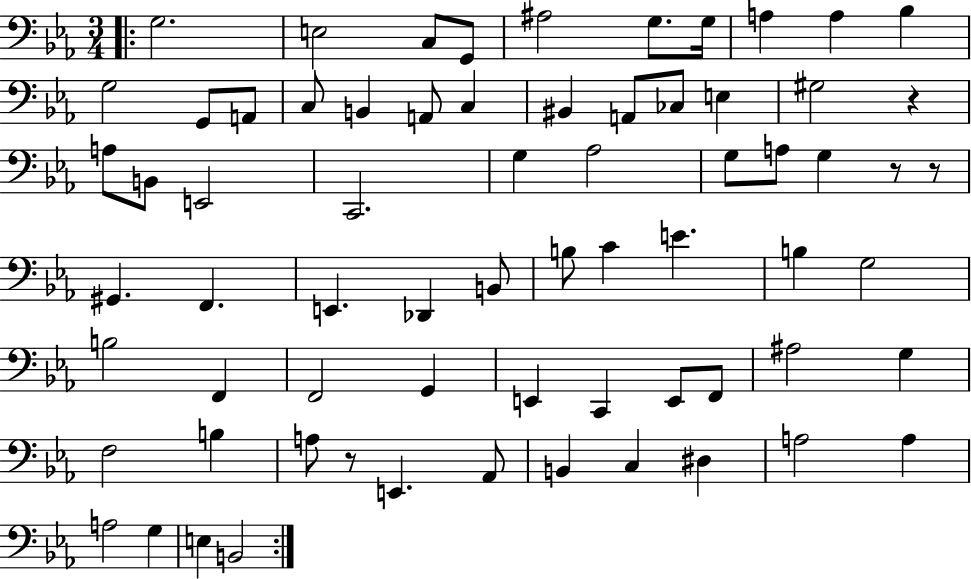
G3/h. E3/h C3/e G2/e A#3/h G3/e. G3/s A3/q A3/q Bb3/q G3/h G2/e A2/e C3/e B2/q A2/e C3/q B#2/q A2/e Cb3/e E3/q G#3/h R/q A3/e B2/e E2/h C2/h. G3/q Ab3/h G3/e A3/e G3/q R/e R/e G#2/q. F2/q. E2/q. Db2/q B2/e B3/e C4/q E4/q. B3/q G3/h B3/h F2/q F2/h G2/q E2/q C2/q E2/e F2/e A#3/h G3/q F3/h B3/q A3/e R/e E2/q. Ab2/e B2/q C3/q D#3/q A3/h A3/q A3/h G3/q E3/q B2/h